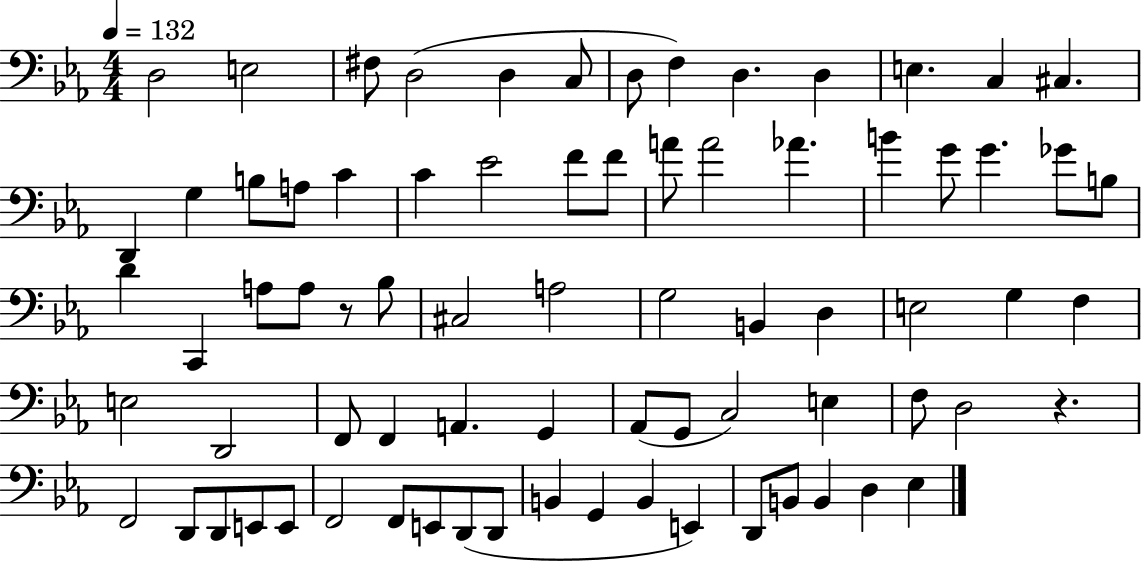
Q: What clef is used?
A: bass